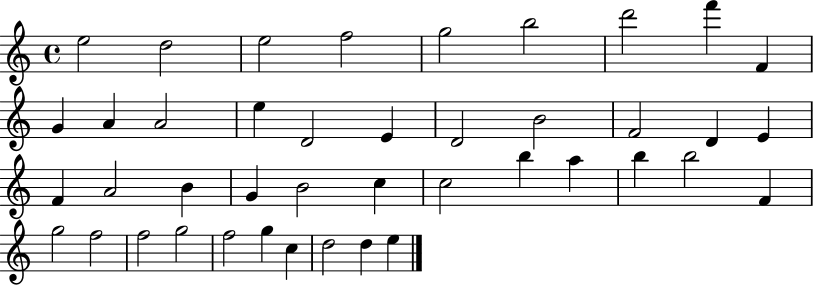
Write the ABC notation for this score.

X:1
T:
M:C
L:1/8
K:C
e4 d4 | e4 f4 | g4 b4 | d'4 f'2 F2 |
G2 A2 A4 | e2 D4 E2 | D4 B4 | F4 D2 E2 |
F2 A4 B2 | G2 B4 c2 | c4 b2 a2 | b2 b4 F2 |
g4 f4 | f4 g4 | f4 g2 c2 | d4 d2 e2 |]